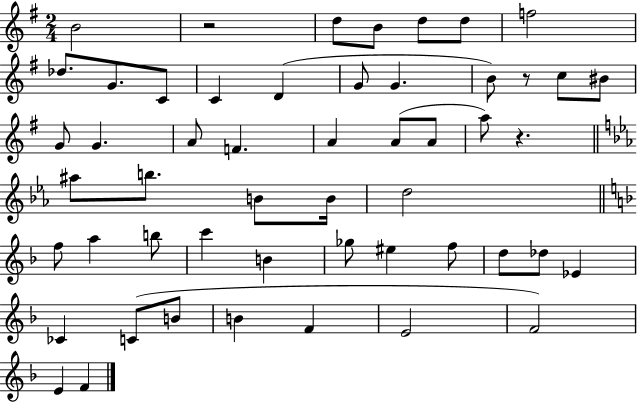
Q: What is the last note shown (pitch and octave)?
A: F4